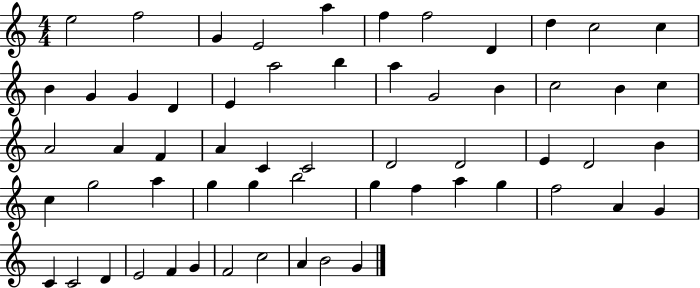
X:1
T:
M:4/4
L:1/8
K:C
e4 f4 | G2 E4 a2 | f2 f4 D2 | d2 c4 c2 |
B2 G2 G2 D2 | E2 a4 b2 | a2 G4 B2 | c4 B2 c2 |
A4 A2 F2 | A2 C2 C4 | D4 D4 | E2 D4 B2 |
c2 g4 a2 | g2 g2 b4 | g2 f2 a2 g2 | f4 A2 G2 |
C2 C4 D2 | E4 F2 G2 | F4 c4 | A2 B4 G2 |]